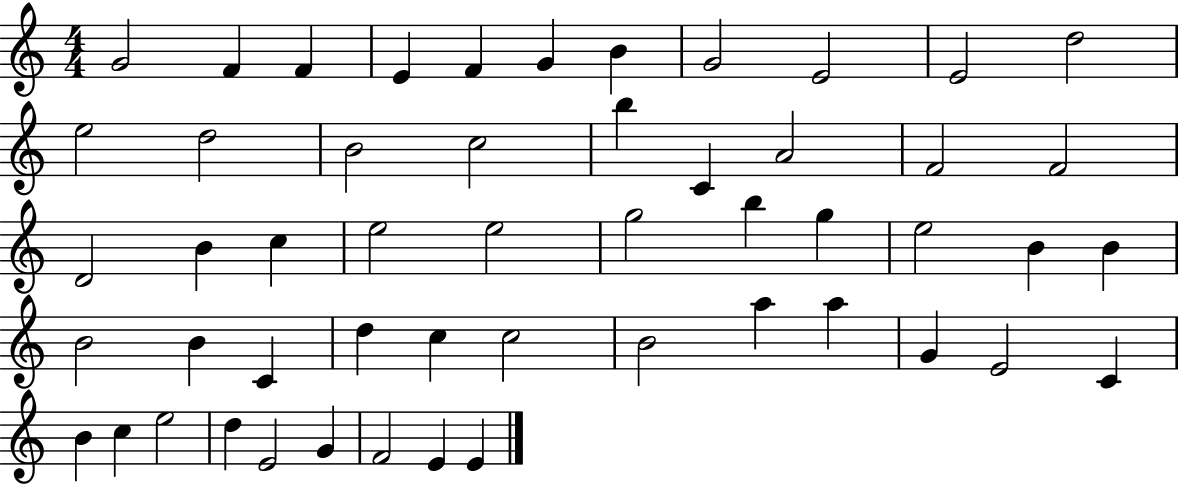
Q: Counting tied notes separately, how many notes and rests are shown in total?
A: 52